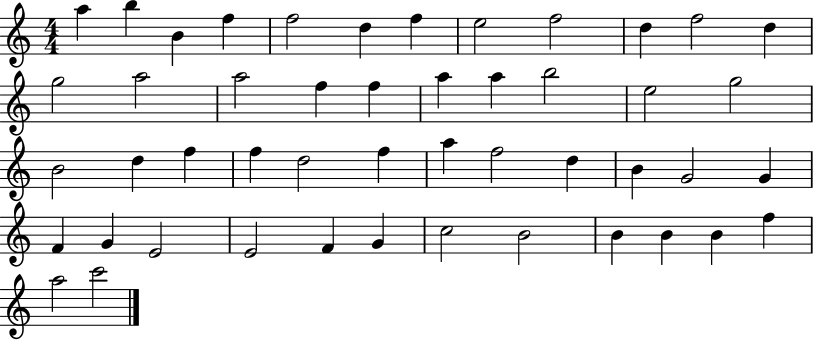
{
  \clef treble
  \numericTimeSignature
  \time 4/4
  \key c \major
  a''4 b''4 b'4 f''4 | f''2 d''4 f''4 | e''2 f''2 | d''4 f''2 d''4 | \break g''2 a''2 | a''2 f''4 f''4 | a''4 a''4 b''2 | e''2 g''2 | \break b'2 d''4 f''4 | f''4 d''2 f''4 | a''4 f''2 d''4 | b'4 g'2 g'4 | \break f'4 g'4 e'2 | e'2 f'4 g'4 | c''2 b'2 | b'4 b'4 b'4 f''4 | \break a''2 c'''2 | \bar "|."
}